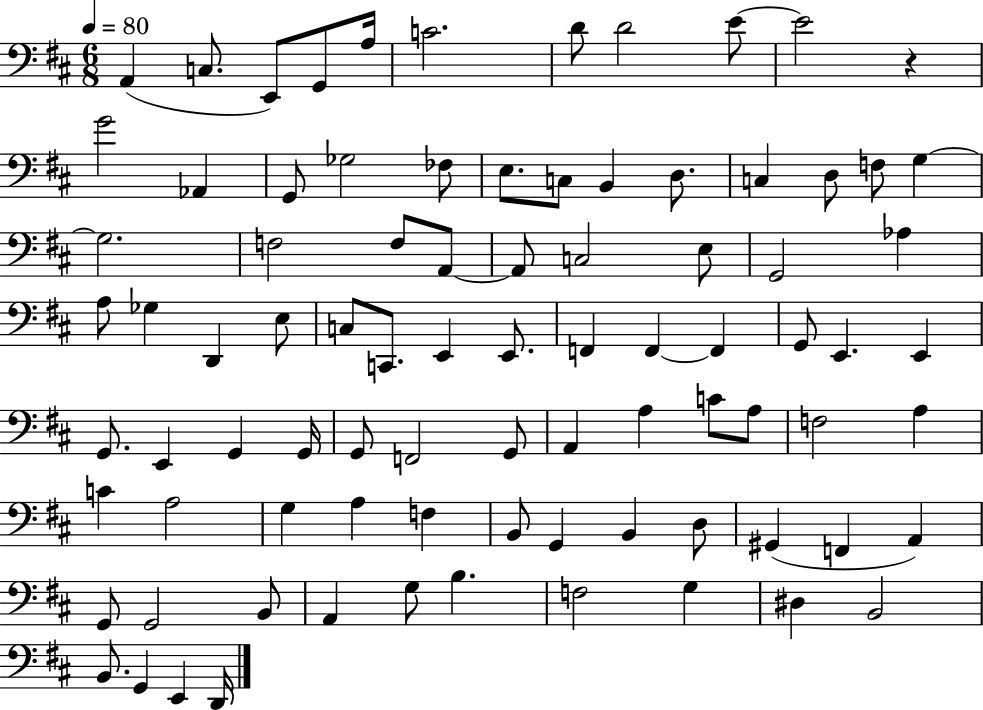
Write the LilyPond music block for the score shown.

{
  \clef bass
  \numericTimeSignature
  \time 6/8
  \key d \major
  \tempo 4 = 80
  a,4( c8. e,8) g,8 a16 | c'2. | d'8 d'2 e'8~ | e'2 r4 | \break g'2 aes,4 | g,8 ges2 fes8 | e8. c8 b,4 d8. | c4 d8 f8 g4~ | \break g2. | f2 f8 a,8~ | a,8 c2 e8 | g,2 aes4 | \break a8 ges4 d,4 e8 | c8 c,8. e,4 e,8. | f,4 f,4~ f,4 | g,8 e,4. e,4 | \break g,8. e,4 g,4 g,16 | g,8 f,2 g,8 | a,4 a4 c'8 a8 | f2 a4 | \break c'4 a2 | g4 a4 f4 | b,8 g,4 b,4 d8 | gis,4( f,4 a,4) | \break g,8 g,2 b,8 | a,4 g8 b4. | f2 g4 | dis4 b,2 | \break b,8. g,4 e,4 d,16 | \bar "|."
}